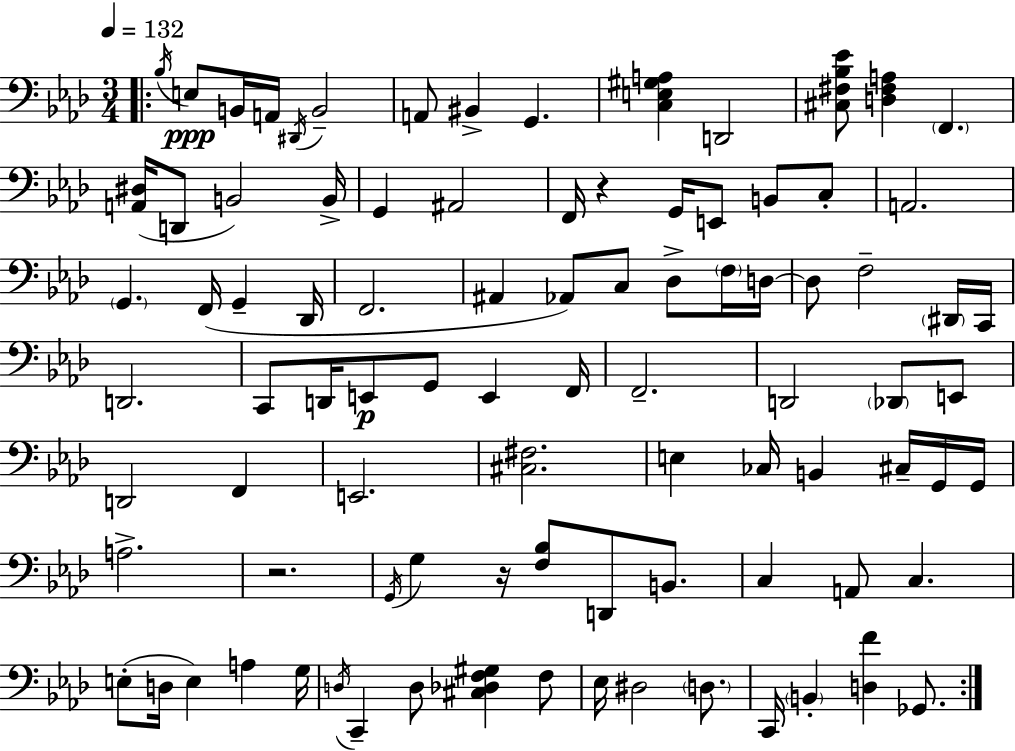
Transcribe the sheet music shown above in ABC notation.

X:1
T:
M:3/4
L:1/8
Q:1/4=132
K:Ab clef=bass
|: {/B,/2} !ppp!=E, =B,,/2 =A,,/2 {/^D,,/2} !tenuto!=B,,4 | =A,, !accent!^B,,2 G,,3 | [C,=E,^G,=A,]2 =D,,4 | [^C,^F,B,E] [=D,^F,=A,]2 =F,,3 |
([=A,,^D,]/2 =D,, =B,,4) !accent!=B,,/2 | G,,2 ^A,,4 | F,,/2 z2 G,,/2 =E,, =B,, .C, | =A,,6 |
G,,3 (F,,/2 !tenuto!G,,2 D,,/2 | F,,6 | ^A,,2 _A,,) C, !accent!D, F,/2 =D,/2- | =D, !tenuto!F,4 ^D,,/2 C,,/2 |
=D,,6 | C,, =D,,/2 !p!=E,, G,, =E,,2 F,,/2 | !tenuto!F,,6 | =D,,4 _D,, =E,, |
=D,,4 F,,2 | =E,,6 | [^C,^F,]6 | =E,2 _C,/2 =B,,2 !tenuto!^C,/2 G,,/2 G,,/2 |
!accent!=A,6 | z6 | {/G,,/2} G,2 z/2 [F,B,] =D,, =B,,3/2 | C,2 =A,, C,3 |
(.=E, =D,/2 =E,2) =A,2 G,/2 | {/=D,/2} !tenuto!C,,2 =D, [^C,_D,F,^G,]2 F, | E,/2 ^D,4 =D,3/2 | C,,/2 .=B,,2 [=D,F]2 _G,,3/2 :|